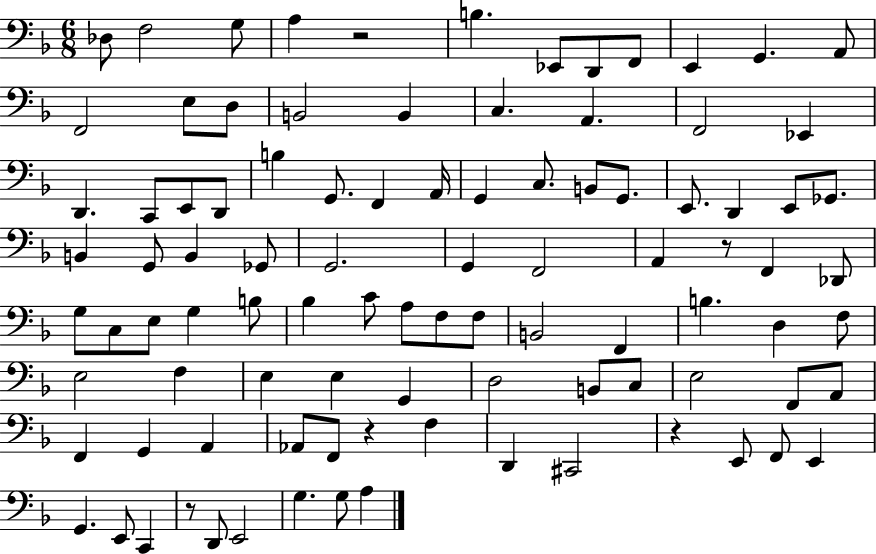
Db3/e F3/h G3/e A3/q R/h B3/q. Eb2/e D2/e F2/e E2/q G2/q. A2/e F2/h E3/e D3/e B2/h B2/q C3/q. A2/q. F2/h Eb2/q D2/q. C2/e E2/e D2/e B3/q G2/e. F2/q A2/s G2/q C3/e. B2/e G2/e. E2/e. D2/q E2/e Gb2/e. B2/q G2/e B2/q Gb2/e G2/h. G2/q F2/h A2/q R/e F2/q Db2/e G3/e C3/e E3/e G3/q B3/e Bb3/q C4/e A3/e F3/e F3/e B2/h F2/q B3/q. D3/q F3/e E3/h F3/q E3/q E3/q G2/q D3/h B2/e C3/e E3/h F2/e A2/e F2/q G2/q A2/q Ab2/e F2/e R/q F3/q D2/q C#2/h R/q E2/e F2/e E2/q G2/q. E2/e C2/q R/e D2/e E2/h G3/q. G3/e A3/q